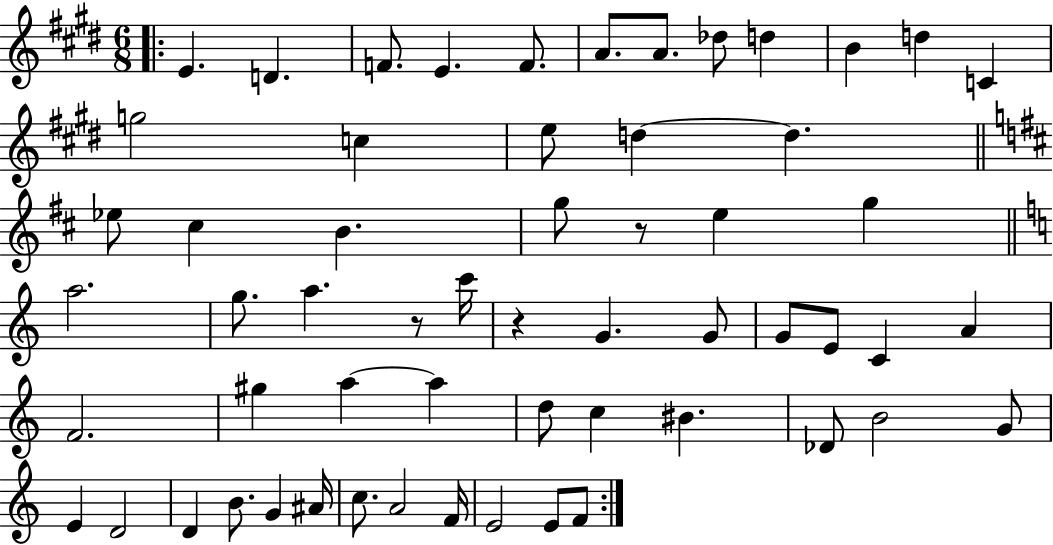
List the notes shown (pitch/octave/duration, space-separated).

E4/q. D4/q. F4/e. E4/q. F4/e. A4/e. A4/e. Db5/e D5/q B4/q D5/q C4/q G5/h C5/q E5/e D5/q D5/q. Eb5/e C#5/q B4/q. G5/e R/e E5/q G5/q A5/h. G5/e. A5/q. R/e C6/s R/q G4/q. G4/e G4/e E4/e C4/q A4/q F4/h. G#5/q A5/q A5/q D5/e C5/q B#4/q. Db4/e B4/h G4/e E4/q D4/h D4/q B4/e. G4/q A#4/s C5/e. A4/h F4/s E4/h E4/e F4/e